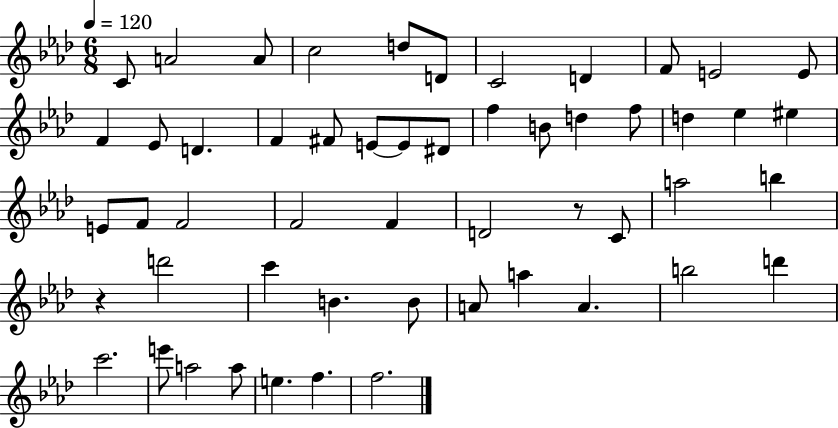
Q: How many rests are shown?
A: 2